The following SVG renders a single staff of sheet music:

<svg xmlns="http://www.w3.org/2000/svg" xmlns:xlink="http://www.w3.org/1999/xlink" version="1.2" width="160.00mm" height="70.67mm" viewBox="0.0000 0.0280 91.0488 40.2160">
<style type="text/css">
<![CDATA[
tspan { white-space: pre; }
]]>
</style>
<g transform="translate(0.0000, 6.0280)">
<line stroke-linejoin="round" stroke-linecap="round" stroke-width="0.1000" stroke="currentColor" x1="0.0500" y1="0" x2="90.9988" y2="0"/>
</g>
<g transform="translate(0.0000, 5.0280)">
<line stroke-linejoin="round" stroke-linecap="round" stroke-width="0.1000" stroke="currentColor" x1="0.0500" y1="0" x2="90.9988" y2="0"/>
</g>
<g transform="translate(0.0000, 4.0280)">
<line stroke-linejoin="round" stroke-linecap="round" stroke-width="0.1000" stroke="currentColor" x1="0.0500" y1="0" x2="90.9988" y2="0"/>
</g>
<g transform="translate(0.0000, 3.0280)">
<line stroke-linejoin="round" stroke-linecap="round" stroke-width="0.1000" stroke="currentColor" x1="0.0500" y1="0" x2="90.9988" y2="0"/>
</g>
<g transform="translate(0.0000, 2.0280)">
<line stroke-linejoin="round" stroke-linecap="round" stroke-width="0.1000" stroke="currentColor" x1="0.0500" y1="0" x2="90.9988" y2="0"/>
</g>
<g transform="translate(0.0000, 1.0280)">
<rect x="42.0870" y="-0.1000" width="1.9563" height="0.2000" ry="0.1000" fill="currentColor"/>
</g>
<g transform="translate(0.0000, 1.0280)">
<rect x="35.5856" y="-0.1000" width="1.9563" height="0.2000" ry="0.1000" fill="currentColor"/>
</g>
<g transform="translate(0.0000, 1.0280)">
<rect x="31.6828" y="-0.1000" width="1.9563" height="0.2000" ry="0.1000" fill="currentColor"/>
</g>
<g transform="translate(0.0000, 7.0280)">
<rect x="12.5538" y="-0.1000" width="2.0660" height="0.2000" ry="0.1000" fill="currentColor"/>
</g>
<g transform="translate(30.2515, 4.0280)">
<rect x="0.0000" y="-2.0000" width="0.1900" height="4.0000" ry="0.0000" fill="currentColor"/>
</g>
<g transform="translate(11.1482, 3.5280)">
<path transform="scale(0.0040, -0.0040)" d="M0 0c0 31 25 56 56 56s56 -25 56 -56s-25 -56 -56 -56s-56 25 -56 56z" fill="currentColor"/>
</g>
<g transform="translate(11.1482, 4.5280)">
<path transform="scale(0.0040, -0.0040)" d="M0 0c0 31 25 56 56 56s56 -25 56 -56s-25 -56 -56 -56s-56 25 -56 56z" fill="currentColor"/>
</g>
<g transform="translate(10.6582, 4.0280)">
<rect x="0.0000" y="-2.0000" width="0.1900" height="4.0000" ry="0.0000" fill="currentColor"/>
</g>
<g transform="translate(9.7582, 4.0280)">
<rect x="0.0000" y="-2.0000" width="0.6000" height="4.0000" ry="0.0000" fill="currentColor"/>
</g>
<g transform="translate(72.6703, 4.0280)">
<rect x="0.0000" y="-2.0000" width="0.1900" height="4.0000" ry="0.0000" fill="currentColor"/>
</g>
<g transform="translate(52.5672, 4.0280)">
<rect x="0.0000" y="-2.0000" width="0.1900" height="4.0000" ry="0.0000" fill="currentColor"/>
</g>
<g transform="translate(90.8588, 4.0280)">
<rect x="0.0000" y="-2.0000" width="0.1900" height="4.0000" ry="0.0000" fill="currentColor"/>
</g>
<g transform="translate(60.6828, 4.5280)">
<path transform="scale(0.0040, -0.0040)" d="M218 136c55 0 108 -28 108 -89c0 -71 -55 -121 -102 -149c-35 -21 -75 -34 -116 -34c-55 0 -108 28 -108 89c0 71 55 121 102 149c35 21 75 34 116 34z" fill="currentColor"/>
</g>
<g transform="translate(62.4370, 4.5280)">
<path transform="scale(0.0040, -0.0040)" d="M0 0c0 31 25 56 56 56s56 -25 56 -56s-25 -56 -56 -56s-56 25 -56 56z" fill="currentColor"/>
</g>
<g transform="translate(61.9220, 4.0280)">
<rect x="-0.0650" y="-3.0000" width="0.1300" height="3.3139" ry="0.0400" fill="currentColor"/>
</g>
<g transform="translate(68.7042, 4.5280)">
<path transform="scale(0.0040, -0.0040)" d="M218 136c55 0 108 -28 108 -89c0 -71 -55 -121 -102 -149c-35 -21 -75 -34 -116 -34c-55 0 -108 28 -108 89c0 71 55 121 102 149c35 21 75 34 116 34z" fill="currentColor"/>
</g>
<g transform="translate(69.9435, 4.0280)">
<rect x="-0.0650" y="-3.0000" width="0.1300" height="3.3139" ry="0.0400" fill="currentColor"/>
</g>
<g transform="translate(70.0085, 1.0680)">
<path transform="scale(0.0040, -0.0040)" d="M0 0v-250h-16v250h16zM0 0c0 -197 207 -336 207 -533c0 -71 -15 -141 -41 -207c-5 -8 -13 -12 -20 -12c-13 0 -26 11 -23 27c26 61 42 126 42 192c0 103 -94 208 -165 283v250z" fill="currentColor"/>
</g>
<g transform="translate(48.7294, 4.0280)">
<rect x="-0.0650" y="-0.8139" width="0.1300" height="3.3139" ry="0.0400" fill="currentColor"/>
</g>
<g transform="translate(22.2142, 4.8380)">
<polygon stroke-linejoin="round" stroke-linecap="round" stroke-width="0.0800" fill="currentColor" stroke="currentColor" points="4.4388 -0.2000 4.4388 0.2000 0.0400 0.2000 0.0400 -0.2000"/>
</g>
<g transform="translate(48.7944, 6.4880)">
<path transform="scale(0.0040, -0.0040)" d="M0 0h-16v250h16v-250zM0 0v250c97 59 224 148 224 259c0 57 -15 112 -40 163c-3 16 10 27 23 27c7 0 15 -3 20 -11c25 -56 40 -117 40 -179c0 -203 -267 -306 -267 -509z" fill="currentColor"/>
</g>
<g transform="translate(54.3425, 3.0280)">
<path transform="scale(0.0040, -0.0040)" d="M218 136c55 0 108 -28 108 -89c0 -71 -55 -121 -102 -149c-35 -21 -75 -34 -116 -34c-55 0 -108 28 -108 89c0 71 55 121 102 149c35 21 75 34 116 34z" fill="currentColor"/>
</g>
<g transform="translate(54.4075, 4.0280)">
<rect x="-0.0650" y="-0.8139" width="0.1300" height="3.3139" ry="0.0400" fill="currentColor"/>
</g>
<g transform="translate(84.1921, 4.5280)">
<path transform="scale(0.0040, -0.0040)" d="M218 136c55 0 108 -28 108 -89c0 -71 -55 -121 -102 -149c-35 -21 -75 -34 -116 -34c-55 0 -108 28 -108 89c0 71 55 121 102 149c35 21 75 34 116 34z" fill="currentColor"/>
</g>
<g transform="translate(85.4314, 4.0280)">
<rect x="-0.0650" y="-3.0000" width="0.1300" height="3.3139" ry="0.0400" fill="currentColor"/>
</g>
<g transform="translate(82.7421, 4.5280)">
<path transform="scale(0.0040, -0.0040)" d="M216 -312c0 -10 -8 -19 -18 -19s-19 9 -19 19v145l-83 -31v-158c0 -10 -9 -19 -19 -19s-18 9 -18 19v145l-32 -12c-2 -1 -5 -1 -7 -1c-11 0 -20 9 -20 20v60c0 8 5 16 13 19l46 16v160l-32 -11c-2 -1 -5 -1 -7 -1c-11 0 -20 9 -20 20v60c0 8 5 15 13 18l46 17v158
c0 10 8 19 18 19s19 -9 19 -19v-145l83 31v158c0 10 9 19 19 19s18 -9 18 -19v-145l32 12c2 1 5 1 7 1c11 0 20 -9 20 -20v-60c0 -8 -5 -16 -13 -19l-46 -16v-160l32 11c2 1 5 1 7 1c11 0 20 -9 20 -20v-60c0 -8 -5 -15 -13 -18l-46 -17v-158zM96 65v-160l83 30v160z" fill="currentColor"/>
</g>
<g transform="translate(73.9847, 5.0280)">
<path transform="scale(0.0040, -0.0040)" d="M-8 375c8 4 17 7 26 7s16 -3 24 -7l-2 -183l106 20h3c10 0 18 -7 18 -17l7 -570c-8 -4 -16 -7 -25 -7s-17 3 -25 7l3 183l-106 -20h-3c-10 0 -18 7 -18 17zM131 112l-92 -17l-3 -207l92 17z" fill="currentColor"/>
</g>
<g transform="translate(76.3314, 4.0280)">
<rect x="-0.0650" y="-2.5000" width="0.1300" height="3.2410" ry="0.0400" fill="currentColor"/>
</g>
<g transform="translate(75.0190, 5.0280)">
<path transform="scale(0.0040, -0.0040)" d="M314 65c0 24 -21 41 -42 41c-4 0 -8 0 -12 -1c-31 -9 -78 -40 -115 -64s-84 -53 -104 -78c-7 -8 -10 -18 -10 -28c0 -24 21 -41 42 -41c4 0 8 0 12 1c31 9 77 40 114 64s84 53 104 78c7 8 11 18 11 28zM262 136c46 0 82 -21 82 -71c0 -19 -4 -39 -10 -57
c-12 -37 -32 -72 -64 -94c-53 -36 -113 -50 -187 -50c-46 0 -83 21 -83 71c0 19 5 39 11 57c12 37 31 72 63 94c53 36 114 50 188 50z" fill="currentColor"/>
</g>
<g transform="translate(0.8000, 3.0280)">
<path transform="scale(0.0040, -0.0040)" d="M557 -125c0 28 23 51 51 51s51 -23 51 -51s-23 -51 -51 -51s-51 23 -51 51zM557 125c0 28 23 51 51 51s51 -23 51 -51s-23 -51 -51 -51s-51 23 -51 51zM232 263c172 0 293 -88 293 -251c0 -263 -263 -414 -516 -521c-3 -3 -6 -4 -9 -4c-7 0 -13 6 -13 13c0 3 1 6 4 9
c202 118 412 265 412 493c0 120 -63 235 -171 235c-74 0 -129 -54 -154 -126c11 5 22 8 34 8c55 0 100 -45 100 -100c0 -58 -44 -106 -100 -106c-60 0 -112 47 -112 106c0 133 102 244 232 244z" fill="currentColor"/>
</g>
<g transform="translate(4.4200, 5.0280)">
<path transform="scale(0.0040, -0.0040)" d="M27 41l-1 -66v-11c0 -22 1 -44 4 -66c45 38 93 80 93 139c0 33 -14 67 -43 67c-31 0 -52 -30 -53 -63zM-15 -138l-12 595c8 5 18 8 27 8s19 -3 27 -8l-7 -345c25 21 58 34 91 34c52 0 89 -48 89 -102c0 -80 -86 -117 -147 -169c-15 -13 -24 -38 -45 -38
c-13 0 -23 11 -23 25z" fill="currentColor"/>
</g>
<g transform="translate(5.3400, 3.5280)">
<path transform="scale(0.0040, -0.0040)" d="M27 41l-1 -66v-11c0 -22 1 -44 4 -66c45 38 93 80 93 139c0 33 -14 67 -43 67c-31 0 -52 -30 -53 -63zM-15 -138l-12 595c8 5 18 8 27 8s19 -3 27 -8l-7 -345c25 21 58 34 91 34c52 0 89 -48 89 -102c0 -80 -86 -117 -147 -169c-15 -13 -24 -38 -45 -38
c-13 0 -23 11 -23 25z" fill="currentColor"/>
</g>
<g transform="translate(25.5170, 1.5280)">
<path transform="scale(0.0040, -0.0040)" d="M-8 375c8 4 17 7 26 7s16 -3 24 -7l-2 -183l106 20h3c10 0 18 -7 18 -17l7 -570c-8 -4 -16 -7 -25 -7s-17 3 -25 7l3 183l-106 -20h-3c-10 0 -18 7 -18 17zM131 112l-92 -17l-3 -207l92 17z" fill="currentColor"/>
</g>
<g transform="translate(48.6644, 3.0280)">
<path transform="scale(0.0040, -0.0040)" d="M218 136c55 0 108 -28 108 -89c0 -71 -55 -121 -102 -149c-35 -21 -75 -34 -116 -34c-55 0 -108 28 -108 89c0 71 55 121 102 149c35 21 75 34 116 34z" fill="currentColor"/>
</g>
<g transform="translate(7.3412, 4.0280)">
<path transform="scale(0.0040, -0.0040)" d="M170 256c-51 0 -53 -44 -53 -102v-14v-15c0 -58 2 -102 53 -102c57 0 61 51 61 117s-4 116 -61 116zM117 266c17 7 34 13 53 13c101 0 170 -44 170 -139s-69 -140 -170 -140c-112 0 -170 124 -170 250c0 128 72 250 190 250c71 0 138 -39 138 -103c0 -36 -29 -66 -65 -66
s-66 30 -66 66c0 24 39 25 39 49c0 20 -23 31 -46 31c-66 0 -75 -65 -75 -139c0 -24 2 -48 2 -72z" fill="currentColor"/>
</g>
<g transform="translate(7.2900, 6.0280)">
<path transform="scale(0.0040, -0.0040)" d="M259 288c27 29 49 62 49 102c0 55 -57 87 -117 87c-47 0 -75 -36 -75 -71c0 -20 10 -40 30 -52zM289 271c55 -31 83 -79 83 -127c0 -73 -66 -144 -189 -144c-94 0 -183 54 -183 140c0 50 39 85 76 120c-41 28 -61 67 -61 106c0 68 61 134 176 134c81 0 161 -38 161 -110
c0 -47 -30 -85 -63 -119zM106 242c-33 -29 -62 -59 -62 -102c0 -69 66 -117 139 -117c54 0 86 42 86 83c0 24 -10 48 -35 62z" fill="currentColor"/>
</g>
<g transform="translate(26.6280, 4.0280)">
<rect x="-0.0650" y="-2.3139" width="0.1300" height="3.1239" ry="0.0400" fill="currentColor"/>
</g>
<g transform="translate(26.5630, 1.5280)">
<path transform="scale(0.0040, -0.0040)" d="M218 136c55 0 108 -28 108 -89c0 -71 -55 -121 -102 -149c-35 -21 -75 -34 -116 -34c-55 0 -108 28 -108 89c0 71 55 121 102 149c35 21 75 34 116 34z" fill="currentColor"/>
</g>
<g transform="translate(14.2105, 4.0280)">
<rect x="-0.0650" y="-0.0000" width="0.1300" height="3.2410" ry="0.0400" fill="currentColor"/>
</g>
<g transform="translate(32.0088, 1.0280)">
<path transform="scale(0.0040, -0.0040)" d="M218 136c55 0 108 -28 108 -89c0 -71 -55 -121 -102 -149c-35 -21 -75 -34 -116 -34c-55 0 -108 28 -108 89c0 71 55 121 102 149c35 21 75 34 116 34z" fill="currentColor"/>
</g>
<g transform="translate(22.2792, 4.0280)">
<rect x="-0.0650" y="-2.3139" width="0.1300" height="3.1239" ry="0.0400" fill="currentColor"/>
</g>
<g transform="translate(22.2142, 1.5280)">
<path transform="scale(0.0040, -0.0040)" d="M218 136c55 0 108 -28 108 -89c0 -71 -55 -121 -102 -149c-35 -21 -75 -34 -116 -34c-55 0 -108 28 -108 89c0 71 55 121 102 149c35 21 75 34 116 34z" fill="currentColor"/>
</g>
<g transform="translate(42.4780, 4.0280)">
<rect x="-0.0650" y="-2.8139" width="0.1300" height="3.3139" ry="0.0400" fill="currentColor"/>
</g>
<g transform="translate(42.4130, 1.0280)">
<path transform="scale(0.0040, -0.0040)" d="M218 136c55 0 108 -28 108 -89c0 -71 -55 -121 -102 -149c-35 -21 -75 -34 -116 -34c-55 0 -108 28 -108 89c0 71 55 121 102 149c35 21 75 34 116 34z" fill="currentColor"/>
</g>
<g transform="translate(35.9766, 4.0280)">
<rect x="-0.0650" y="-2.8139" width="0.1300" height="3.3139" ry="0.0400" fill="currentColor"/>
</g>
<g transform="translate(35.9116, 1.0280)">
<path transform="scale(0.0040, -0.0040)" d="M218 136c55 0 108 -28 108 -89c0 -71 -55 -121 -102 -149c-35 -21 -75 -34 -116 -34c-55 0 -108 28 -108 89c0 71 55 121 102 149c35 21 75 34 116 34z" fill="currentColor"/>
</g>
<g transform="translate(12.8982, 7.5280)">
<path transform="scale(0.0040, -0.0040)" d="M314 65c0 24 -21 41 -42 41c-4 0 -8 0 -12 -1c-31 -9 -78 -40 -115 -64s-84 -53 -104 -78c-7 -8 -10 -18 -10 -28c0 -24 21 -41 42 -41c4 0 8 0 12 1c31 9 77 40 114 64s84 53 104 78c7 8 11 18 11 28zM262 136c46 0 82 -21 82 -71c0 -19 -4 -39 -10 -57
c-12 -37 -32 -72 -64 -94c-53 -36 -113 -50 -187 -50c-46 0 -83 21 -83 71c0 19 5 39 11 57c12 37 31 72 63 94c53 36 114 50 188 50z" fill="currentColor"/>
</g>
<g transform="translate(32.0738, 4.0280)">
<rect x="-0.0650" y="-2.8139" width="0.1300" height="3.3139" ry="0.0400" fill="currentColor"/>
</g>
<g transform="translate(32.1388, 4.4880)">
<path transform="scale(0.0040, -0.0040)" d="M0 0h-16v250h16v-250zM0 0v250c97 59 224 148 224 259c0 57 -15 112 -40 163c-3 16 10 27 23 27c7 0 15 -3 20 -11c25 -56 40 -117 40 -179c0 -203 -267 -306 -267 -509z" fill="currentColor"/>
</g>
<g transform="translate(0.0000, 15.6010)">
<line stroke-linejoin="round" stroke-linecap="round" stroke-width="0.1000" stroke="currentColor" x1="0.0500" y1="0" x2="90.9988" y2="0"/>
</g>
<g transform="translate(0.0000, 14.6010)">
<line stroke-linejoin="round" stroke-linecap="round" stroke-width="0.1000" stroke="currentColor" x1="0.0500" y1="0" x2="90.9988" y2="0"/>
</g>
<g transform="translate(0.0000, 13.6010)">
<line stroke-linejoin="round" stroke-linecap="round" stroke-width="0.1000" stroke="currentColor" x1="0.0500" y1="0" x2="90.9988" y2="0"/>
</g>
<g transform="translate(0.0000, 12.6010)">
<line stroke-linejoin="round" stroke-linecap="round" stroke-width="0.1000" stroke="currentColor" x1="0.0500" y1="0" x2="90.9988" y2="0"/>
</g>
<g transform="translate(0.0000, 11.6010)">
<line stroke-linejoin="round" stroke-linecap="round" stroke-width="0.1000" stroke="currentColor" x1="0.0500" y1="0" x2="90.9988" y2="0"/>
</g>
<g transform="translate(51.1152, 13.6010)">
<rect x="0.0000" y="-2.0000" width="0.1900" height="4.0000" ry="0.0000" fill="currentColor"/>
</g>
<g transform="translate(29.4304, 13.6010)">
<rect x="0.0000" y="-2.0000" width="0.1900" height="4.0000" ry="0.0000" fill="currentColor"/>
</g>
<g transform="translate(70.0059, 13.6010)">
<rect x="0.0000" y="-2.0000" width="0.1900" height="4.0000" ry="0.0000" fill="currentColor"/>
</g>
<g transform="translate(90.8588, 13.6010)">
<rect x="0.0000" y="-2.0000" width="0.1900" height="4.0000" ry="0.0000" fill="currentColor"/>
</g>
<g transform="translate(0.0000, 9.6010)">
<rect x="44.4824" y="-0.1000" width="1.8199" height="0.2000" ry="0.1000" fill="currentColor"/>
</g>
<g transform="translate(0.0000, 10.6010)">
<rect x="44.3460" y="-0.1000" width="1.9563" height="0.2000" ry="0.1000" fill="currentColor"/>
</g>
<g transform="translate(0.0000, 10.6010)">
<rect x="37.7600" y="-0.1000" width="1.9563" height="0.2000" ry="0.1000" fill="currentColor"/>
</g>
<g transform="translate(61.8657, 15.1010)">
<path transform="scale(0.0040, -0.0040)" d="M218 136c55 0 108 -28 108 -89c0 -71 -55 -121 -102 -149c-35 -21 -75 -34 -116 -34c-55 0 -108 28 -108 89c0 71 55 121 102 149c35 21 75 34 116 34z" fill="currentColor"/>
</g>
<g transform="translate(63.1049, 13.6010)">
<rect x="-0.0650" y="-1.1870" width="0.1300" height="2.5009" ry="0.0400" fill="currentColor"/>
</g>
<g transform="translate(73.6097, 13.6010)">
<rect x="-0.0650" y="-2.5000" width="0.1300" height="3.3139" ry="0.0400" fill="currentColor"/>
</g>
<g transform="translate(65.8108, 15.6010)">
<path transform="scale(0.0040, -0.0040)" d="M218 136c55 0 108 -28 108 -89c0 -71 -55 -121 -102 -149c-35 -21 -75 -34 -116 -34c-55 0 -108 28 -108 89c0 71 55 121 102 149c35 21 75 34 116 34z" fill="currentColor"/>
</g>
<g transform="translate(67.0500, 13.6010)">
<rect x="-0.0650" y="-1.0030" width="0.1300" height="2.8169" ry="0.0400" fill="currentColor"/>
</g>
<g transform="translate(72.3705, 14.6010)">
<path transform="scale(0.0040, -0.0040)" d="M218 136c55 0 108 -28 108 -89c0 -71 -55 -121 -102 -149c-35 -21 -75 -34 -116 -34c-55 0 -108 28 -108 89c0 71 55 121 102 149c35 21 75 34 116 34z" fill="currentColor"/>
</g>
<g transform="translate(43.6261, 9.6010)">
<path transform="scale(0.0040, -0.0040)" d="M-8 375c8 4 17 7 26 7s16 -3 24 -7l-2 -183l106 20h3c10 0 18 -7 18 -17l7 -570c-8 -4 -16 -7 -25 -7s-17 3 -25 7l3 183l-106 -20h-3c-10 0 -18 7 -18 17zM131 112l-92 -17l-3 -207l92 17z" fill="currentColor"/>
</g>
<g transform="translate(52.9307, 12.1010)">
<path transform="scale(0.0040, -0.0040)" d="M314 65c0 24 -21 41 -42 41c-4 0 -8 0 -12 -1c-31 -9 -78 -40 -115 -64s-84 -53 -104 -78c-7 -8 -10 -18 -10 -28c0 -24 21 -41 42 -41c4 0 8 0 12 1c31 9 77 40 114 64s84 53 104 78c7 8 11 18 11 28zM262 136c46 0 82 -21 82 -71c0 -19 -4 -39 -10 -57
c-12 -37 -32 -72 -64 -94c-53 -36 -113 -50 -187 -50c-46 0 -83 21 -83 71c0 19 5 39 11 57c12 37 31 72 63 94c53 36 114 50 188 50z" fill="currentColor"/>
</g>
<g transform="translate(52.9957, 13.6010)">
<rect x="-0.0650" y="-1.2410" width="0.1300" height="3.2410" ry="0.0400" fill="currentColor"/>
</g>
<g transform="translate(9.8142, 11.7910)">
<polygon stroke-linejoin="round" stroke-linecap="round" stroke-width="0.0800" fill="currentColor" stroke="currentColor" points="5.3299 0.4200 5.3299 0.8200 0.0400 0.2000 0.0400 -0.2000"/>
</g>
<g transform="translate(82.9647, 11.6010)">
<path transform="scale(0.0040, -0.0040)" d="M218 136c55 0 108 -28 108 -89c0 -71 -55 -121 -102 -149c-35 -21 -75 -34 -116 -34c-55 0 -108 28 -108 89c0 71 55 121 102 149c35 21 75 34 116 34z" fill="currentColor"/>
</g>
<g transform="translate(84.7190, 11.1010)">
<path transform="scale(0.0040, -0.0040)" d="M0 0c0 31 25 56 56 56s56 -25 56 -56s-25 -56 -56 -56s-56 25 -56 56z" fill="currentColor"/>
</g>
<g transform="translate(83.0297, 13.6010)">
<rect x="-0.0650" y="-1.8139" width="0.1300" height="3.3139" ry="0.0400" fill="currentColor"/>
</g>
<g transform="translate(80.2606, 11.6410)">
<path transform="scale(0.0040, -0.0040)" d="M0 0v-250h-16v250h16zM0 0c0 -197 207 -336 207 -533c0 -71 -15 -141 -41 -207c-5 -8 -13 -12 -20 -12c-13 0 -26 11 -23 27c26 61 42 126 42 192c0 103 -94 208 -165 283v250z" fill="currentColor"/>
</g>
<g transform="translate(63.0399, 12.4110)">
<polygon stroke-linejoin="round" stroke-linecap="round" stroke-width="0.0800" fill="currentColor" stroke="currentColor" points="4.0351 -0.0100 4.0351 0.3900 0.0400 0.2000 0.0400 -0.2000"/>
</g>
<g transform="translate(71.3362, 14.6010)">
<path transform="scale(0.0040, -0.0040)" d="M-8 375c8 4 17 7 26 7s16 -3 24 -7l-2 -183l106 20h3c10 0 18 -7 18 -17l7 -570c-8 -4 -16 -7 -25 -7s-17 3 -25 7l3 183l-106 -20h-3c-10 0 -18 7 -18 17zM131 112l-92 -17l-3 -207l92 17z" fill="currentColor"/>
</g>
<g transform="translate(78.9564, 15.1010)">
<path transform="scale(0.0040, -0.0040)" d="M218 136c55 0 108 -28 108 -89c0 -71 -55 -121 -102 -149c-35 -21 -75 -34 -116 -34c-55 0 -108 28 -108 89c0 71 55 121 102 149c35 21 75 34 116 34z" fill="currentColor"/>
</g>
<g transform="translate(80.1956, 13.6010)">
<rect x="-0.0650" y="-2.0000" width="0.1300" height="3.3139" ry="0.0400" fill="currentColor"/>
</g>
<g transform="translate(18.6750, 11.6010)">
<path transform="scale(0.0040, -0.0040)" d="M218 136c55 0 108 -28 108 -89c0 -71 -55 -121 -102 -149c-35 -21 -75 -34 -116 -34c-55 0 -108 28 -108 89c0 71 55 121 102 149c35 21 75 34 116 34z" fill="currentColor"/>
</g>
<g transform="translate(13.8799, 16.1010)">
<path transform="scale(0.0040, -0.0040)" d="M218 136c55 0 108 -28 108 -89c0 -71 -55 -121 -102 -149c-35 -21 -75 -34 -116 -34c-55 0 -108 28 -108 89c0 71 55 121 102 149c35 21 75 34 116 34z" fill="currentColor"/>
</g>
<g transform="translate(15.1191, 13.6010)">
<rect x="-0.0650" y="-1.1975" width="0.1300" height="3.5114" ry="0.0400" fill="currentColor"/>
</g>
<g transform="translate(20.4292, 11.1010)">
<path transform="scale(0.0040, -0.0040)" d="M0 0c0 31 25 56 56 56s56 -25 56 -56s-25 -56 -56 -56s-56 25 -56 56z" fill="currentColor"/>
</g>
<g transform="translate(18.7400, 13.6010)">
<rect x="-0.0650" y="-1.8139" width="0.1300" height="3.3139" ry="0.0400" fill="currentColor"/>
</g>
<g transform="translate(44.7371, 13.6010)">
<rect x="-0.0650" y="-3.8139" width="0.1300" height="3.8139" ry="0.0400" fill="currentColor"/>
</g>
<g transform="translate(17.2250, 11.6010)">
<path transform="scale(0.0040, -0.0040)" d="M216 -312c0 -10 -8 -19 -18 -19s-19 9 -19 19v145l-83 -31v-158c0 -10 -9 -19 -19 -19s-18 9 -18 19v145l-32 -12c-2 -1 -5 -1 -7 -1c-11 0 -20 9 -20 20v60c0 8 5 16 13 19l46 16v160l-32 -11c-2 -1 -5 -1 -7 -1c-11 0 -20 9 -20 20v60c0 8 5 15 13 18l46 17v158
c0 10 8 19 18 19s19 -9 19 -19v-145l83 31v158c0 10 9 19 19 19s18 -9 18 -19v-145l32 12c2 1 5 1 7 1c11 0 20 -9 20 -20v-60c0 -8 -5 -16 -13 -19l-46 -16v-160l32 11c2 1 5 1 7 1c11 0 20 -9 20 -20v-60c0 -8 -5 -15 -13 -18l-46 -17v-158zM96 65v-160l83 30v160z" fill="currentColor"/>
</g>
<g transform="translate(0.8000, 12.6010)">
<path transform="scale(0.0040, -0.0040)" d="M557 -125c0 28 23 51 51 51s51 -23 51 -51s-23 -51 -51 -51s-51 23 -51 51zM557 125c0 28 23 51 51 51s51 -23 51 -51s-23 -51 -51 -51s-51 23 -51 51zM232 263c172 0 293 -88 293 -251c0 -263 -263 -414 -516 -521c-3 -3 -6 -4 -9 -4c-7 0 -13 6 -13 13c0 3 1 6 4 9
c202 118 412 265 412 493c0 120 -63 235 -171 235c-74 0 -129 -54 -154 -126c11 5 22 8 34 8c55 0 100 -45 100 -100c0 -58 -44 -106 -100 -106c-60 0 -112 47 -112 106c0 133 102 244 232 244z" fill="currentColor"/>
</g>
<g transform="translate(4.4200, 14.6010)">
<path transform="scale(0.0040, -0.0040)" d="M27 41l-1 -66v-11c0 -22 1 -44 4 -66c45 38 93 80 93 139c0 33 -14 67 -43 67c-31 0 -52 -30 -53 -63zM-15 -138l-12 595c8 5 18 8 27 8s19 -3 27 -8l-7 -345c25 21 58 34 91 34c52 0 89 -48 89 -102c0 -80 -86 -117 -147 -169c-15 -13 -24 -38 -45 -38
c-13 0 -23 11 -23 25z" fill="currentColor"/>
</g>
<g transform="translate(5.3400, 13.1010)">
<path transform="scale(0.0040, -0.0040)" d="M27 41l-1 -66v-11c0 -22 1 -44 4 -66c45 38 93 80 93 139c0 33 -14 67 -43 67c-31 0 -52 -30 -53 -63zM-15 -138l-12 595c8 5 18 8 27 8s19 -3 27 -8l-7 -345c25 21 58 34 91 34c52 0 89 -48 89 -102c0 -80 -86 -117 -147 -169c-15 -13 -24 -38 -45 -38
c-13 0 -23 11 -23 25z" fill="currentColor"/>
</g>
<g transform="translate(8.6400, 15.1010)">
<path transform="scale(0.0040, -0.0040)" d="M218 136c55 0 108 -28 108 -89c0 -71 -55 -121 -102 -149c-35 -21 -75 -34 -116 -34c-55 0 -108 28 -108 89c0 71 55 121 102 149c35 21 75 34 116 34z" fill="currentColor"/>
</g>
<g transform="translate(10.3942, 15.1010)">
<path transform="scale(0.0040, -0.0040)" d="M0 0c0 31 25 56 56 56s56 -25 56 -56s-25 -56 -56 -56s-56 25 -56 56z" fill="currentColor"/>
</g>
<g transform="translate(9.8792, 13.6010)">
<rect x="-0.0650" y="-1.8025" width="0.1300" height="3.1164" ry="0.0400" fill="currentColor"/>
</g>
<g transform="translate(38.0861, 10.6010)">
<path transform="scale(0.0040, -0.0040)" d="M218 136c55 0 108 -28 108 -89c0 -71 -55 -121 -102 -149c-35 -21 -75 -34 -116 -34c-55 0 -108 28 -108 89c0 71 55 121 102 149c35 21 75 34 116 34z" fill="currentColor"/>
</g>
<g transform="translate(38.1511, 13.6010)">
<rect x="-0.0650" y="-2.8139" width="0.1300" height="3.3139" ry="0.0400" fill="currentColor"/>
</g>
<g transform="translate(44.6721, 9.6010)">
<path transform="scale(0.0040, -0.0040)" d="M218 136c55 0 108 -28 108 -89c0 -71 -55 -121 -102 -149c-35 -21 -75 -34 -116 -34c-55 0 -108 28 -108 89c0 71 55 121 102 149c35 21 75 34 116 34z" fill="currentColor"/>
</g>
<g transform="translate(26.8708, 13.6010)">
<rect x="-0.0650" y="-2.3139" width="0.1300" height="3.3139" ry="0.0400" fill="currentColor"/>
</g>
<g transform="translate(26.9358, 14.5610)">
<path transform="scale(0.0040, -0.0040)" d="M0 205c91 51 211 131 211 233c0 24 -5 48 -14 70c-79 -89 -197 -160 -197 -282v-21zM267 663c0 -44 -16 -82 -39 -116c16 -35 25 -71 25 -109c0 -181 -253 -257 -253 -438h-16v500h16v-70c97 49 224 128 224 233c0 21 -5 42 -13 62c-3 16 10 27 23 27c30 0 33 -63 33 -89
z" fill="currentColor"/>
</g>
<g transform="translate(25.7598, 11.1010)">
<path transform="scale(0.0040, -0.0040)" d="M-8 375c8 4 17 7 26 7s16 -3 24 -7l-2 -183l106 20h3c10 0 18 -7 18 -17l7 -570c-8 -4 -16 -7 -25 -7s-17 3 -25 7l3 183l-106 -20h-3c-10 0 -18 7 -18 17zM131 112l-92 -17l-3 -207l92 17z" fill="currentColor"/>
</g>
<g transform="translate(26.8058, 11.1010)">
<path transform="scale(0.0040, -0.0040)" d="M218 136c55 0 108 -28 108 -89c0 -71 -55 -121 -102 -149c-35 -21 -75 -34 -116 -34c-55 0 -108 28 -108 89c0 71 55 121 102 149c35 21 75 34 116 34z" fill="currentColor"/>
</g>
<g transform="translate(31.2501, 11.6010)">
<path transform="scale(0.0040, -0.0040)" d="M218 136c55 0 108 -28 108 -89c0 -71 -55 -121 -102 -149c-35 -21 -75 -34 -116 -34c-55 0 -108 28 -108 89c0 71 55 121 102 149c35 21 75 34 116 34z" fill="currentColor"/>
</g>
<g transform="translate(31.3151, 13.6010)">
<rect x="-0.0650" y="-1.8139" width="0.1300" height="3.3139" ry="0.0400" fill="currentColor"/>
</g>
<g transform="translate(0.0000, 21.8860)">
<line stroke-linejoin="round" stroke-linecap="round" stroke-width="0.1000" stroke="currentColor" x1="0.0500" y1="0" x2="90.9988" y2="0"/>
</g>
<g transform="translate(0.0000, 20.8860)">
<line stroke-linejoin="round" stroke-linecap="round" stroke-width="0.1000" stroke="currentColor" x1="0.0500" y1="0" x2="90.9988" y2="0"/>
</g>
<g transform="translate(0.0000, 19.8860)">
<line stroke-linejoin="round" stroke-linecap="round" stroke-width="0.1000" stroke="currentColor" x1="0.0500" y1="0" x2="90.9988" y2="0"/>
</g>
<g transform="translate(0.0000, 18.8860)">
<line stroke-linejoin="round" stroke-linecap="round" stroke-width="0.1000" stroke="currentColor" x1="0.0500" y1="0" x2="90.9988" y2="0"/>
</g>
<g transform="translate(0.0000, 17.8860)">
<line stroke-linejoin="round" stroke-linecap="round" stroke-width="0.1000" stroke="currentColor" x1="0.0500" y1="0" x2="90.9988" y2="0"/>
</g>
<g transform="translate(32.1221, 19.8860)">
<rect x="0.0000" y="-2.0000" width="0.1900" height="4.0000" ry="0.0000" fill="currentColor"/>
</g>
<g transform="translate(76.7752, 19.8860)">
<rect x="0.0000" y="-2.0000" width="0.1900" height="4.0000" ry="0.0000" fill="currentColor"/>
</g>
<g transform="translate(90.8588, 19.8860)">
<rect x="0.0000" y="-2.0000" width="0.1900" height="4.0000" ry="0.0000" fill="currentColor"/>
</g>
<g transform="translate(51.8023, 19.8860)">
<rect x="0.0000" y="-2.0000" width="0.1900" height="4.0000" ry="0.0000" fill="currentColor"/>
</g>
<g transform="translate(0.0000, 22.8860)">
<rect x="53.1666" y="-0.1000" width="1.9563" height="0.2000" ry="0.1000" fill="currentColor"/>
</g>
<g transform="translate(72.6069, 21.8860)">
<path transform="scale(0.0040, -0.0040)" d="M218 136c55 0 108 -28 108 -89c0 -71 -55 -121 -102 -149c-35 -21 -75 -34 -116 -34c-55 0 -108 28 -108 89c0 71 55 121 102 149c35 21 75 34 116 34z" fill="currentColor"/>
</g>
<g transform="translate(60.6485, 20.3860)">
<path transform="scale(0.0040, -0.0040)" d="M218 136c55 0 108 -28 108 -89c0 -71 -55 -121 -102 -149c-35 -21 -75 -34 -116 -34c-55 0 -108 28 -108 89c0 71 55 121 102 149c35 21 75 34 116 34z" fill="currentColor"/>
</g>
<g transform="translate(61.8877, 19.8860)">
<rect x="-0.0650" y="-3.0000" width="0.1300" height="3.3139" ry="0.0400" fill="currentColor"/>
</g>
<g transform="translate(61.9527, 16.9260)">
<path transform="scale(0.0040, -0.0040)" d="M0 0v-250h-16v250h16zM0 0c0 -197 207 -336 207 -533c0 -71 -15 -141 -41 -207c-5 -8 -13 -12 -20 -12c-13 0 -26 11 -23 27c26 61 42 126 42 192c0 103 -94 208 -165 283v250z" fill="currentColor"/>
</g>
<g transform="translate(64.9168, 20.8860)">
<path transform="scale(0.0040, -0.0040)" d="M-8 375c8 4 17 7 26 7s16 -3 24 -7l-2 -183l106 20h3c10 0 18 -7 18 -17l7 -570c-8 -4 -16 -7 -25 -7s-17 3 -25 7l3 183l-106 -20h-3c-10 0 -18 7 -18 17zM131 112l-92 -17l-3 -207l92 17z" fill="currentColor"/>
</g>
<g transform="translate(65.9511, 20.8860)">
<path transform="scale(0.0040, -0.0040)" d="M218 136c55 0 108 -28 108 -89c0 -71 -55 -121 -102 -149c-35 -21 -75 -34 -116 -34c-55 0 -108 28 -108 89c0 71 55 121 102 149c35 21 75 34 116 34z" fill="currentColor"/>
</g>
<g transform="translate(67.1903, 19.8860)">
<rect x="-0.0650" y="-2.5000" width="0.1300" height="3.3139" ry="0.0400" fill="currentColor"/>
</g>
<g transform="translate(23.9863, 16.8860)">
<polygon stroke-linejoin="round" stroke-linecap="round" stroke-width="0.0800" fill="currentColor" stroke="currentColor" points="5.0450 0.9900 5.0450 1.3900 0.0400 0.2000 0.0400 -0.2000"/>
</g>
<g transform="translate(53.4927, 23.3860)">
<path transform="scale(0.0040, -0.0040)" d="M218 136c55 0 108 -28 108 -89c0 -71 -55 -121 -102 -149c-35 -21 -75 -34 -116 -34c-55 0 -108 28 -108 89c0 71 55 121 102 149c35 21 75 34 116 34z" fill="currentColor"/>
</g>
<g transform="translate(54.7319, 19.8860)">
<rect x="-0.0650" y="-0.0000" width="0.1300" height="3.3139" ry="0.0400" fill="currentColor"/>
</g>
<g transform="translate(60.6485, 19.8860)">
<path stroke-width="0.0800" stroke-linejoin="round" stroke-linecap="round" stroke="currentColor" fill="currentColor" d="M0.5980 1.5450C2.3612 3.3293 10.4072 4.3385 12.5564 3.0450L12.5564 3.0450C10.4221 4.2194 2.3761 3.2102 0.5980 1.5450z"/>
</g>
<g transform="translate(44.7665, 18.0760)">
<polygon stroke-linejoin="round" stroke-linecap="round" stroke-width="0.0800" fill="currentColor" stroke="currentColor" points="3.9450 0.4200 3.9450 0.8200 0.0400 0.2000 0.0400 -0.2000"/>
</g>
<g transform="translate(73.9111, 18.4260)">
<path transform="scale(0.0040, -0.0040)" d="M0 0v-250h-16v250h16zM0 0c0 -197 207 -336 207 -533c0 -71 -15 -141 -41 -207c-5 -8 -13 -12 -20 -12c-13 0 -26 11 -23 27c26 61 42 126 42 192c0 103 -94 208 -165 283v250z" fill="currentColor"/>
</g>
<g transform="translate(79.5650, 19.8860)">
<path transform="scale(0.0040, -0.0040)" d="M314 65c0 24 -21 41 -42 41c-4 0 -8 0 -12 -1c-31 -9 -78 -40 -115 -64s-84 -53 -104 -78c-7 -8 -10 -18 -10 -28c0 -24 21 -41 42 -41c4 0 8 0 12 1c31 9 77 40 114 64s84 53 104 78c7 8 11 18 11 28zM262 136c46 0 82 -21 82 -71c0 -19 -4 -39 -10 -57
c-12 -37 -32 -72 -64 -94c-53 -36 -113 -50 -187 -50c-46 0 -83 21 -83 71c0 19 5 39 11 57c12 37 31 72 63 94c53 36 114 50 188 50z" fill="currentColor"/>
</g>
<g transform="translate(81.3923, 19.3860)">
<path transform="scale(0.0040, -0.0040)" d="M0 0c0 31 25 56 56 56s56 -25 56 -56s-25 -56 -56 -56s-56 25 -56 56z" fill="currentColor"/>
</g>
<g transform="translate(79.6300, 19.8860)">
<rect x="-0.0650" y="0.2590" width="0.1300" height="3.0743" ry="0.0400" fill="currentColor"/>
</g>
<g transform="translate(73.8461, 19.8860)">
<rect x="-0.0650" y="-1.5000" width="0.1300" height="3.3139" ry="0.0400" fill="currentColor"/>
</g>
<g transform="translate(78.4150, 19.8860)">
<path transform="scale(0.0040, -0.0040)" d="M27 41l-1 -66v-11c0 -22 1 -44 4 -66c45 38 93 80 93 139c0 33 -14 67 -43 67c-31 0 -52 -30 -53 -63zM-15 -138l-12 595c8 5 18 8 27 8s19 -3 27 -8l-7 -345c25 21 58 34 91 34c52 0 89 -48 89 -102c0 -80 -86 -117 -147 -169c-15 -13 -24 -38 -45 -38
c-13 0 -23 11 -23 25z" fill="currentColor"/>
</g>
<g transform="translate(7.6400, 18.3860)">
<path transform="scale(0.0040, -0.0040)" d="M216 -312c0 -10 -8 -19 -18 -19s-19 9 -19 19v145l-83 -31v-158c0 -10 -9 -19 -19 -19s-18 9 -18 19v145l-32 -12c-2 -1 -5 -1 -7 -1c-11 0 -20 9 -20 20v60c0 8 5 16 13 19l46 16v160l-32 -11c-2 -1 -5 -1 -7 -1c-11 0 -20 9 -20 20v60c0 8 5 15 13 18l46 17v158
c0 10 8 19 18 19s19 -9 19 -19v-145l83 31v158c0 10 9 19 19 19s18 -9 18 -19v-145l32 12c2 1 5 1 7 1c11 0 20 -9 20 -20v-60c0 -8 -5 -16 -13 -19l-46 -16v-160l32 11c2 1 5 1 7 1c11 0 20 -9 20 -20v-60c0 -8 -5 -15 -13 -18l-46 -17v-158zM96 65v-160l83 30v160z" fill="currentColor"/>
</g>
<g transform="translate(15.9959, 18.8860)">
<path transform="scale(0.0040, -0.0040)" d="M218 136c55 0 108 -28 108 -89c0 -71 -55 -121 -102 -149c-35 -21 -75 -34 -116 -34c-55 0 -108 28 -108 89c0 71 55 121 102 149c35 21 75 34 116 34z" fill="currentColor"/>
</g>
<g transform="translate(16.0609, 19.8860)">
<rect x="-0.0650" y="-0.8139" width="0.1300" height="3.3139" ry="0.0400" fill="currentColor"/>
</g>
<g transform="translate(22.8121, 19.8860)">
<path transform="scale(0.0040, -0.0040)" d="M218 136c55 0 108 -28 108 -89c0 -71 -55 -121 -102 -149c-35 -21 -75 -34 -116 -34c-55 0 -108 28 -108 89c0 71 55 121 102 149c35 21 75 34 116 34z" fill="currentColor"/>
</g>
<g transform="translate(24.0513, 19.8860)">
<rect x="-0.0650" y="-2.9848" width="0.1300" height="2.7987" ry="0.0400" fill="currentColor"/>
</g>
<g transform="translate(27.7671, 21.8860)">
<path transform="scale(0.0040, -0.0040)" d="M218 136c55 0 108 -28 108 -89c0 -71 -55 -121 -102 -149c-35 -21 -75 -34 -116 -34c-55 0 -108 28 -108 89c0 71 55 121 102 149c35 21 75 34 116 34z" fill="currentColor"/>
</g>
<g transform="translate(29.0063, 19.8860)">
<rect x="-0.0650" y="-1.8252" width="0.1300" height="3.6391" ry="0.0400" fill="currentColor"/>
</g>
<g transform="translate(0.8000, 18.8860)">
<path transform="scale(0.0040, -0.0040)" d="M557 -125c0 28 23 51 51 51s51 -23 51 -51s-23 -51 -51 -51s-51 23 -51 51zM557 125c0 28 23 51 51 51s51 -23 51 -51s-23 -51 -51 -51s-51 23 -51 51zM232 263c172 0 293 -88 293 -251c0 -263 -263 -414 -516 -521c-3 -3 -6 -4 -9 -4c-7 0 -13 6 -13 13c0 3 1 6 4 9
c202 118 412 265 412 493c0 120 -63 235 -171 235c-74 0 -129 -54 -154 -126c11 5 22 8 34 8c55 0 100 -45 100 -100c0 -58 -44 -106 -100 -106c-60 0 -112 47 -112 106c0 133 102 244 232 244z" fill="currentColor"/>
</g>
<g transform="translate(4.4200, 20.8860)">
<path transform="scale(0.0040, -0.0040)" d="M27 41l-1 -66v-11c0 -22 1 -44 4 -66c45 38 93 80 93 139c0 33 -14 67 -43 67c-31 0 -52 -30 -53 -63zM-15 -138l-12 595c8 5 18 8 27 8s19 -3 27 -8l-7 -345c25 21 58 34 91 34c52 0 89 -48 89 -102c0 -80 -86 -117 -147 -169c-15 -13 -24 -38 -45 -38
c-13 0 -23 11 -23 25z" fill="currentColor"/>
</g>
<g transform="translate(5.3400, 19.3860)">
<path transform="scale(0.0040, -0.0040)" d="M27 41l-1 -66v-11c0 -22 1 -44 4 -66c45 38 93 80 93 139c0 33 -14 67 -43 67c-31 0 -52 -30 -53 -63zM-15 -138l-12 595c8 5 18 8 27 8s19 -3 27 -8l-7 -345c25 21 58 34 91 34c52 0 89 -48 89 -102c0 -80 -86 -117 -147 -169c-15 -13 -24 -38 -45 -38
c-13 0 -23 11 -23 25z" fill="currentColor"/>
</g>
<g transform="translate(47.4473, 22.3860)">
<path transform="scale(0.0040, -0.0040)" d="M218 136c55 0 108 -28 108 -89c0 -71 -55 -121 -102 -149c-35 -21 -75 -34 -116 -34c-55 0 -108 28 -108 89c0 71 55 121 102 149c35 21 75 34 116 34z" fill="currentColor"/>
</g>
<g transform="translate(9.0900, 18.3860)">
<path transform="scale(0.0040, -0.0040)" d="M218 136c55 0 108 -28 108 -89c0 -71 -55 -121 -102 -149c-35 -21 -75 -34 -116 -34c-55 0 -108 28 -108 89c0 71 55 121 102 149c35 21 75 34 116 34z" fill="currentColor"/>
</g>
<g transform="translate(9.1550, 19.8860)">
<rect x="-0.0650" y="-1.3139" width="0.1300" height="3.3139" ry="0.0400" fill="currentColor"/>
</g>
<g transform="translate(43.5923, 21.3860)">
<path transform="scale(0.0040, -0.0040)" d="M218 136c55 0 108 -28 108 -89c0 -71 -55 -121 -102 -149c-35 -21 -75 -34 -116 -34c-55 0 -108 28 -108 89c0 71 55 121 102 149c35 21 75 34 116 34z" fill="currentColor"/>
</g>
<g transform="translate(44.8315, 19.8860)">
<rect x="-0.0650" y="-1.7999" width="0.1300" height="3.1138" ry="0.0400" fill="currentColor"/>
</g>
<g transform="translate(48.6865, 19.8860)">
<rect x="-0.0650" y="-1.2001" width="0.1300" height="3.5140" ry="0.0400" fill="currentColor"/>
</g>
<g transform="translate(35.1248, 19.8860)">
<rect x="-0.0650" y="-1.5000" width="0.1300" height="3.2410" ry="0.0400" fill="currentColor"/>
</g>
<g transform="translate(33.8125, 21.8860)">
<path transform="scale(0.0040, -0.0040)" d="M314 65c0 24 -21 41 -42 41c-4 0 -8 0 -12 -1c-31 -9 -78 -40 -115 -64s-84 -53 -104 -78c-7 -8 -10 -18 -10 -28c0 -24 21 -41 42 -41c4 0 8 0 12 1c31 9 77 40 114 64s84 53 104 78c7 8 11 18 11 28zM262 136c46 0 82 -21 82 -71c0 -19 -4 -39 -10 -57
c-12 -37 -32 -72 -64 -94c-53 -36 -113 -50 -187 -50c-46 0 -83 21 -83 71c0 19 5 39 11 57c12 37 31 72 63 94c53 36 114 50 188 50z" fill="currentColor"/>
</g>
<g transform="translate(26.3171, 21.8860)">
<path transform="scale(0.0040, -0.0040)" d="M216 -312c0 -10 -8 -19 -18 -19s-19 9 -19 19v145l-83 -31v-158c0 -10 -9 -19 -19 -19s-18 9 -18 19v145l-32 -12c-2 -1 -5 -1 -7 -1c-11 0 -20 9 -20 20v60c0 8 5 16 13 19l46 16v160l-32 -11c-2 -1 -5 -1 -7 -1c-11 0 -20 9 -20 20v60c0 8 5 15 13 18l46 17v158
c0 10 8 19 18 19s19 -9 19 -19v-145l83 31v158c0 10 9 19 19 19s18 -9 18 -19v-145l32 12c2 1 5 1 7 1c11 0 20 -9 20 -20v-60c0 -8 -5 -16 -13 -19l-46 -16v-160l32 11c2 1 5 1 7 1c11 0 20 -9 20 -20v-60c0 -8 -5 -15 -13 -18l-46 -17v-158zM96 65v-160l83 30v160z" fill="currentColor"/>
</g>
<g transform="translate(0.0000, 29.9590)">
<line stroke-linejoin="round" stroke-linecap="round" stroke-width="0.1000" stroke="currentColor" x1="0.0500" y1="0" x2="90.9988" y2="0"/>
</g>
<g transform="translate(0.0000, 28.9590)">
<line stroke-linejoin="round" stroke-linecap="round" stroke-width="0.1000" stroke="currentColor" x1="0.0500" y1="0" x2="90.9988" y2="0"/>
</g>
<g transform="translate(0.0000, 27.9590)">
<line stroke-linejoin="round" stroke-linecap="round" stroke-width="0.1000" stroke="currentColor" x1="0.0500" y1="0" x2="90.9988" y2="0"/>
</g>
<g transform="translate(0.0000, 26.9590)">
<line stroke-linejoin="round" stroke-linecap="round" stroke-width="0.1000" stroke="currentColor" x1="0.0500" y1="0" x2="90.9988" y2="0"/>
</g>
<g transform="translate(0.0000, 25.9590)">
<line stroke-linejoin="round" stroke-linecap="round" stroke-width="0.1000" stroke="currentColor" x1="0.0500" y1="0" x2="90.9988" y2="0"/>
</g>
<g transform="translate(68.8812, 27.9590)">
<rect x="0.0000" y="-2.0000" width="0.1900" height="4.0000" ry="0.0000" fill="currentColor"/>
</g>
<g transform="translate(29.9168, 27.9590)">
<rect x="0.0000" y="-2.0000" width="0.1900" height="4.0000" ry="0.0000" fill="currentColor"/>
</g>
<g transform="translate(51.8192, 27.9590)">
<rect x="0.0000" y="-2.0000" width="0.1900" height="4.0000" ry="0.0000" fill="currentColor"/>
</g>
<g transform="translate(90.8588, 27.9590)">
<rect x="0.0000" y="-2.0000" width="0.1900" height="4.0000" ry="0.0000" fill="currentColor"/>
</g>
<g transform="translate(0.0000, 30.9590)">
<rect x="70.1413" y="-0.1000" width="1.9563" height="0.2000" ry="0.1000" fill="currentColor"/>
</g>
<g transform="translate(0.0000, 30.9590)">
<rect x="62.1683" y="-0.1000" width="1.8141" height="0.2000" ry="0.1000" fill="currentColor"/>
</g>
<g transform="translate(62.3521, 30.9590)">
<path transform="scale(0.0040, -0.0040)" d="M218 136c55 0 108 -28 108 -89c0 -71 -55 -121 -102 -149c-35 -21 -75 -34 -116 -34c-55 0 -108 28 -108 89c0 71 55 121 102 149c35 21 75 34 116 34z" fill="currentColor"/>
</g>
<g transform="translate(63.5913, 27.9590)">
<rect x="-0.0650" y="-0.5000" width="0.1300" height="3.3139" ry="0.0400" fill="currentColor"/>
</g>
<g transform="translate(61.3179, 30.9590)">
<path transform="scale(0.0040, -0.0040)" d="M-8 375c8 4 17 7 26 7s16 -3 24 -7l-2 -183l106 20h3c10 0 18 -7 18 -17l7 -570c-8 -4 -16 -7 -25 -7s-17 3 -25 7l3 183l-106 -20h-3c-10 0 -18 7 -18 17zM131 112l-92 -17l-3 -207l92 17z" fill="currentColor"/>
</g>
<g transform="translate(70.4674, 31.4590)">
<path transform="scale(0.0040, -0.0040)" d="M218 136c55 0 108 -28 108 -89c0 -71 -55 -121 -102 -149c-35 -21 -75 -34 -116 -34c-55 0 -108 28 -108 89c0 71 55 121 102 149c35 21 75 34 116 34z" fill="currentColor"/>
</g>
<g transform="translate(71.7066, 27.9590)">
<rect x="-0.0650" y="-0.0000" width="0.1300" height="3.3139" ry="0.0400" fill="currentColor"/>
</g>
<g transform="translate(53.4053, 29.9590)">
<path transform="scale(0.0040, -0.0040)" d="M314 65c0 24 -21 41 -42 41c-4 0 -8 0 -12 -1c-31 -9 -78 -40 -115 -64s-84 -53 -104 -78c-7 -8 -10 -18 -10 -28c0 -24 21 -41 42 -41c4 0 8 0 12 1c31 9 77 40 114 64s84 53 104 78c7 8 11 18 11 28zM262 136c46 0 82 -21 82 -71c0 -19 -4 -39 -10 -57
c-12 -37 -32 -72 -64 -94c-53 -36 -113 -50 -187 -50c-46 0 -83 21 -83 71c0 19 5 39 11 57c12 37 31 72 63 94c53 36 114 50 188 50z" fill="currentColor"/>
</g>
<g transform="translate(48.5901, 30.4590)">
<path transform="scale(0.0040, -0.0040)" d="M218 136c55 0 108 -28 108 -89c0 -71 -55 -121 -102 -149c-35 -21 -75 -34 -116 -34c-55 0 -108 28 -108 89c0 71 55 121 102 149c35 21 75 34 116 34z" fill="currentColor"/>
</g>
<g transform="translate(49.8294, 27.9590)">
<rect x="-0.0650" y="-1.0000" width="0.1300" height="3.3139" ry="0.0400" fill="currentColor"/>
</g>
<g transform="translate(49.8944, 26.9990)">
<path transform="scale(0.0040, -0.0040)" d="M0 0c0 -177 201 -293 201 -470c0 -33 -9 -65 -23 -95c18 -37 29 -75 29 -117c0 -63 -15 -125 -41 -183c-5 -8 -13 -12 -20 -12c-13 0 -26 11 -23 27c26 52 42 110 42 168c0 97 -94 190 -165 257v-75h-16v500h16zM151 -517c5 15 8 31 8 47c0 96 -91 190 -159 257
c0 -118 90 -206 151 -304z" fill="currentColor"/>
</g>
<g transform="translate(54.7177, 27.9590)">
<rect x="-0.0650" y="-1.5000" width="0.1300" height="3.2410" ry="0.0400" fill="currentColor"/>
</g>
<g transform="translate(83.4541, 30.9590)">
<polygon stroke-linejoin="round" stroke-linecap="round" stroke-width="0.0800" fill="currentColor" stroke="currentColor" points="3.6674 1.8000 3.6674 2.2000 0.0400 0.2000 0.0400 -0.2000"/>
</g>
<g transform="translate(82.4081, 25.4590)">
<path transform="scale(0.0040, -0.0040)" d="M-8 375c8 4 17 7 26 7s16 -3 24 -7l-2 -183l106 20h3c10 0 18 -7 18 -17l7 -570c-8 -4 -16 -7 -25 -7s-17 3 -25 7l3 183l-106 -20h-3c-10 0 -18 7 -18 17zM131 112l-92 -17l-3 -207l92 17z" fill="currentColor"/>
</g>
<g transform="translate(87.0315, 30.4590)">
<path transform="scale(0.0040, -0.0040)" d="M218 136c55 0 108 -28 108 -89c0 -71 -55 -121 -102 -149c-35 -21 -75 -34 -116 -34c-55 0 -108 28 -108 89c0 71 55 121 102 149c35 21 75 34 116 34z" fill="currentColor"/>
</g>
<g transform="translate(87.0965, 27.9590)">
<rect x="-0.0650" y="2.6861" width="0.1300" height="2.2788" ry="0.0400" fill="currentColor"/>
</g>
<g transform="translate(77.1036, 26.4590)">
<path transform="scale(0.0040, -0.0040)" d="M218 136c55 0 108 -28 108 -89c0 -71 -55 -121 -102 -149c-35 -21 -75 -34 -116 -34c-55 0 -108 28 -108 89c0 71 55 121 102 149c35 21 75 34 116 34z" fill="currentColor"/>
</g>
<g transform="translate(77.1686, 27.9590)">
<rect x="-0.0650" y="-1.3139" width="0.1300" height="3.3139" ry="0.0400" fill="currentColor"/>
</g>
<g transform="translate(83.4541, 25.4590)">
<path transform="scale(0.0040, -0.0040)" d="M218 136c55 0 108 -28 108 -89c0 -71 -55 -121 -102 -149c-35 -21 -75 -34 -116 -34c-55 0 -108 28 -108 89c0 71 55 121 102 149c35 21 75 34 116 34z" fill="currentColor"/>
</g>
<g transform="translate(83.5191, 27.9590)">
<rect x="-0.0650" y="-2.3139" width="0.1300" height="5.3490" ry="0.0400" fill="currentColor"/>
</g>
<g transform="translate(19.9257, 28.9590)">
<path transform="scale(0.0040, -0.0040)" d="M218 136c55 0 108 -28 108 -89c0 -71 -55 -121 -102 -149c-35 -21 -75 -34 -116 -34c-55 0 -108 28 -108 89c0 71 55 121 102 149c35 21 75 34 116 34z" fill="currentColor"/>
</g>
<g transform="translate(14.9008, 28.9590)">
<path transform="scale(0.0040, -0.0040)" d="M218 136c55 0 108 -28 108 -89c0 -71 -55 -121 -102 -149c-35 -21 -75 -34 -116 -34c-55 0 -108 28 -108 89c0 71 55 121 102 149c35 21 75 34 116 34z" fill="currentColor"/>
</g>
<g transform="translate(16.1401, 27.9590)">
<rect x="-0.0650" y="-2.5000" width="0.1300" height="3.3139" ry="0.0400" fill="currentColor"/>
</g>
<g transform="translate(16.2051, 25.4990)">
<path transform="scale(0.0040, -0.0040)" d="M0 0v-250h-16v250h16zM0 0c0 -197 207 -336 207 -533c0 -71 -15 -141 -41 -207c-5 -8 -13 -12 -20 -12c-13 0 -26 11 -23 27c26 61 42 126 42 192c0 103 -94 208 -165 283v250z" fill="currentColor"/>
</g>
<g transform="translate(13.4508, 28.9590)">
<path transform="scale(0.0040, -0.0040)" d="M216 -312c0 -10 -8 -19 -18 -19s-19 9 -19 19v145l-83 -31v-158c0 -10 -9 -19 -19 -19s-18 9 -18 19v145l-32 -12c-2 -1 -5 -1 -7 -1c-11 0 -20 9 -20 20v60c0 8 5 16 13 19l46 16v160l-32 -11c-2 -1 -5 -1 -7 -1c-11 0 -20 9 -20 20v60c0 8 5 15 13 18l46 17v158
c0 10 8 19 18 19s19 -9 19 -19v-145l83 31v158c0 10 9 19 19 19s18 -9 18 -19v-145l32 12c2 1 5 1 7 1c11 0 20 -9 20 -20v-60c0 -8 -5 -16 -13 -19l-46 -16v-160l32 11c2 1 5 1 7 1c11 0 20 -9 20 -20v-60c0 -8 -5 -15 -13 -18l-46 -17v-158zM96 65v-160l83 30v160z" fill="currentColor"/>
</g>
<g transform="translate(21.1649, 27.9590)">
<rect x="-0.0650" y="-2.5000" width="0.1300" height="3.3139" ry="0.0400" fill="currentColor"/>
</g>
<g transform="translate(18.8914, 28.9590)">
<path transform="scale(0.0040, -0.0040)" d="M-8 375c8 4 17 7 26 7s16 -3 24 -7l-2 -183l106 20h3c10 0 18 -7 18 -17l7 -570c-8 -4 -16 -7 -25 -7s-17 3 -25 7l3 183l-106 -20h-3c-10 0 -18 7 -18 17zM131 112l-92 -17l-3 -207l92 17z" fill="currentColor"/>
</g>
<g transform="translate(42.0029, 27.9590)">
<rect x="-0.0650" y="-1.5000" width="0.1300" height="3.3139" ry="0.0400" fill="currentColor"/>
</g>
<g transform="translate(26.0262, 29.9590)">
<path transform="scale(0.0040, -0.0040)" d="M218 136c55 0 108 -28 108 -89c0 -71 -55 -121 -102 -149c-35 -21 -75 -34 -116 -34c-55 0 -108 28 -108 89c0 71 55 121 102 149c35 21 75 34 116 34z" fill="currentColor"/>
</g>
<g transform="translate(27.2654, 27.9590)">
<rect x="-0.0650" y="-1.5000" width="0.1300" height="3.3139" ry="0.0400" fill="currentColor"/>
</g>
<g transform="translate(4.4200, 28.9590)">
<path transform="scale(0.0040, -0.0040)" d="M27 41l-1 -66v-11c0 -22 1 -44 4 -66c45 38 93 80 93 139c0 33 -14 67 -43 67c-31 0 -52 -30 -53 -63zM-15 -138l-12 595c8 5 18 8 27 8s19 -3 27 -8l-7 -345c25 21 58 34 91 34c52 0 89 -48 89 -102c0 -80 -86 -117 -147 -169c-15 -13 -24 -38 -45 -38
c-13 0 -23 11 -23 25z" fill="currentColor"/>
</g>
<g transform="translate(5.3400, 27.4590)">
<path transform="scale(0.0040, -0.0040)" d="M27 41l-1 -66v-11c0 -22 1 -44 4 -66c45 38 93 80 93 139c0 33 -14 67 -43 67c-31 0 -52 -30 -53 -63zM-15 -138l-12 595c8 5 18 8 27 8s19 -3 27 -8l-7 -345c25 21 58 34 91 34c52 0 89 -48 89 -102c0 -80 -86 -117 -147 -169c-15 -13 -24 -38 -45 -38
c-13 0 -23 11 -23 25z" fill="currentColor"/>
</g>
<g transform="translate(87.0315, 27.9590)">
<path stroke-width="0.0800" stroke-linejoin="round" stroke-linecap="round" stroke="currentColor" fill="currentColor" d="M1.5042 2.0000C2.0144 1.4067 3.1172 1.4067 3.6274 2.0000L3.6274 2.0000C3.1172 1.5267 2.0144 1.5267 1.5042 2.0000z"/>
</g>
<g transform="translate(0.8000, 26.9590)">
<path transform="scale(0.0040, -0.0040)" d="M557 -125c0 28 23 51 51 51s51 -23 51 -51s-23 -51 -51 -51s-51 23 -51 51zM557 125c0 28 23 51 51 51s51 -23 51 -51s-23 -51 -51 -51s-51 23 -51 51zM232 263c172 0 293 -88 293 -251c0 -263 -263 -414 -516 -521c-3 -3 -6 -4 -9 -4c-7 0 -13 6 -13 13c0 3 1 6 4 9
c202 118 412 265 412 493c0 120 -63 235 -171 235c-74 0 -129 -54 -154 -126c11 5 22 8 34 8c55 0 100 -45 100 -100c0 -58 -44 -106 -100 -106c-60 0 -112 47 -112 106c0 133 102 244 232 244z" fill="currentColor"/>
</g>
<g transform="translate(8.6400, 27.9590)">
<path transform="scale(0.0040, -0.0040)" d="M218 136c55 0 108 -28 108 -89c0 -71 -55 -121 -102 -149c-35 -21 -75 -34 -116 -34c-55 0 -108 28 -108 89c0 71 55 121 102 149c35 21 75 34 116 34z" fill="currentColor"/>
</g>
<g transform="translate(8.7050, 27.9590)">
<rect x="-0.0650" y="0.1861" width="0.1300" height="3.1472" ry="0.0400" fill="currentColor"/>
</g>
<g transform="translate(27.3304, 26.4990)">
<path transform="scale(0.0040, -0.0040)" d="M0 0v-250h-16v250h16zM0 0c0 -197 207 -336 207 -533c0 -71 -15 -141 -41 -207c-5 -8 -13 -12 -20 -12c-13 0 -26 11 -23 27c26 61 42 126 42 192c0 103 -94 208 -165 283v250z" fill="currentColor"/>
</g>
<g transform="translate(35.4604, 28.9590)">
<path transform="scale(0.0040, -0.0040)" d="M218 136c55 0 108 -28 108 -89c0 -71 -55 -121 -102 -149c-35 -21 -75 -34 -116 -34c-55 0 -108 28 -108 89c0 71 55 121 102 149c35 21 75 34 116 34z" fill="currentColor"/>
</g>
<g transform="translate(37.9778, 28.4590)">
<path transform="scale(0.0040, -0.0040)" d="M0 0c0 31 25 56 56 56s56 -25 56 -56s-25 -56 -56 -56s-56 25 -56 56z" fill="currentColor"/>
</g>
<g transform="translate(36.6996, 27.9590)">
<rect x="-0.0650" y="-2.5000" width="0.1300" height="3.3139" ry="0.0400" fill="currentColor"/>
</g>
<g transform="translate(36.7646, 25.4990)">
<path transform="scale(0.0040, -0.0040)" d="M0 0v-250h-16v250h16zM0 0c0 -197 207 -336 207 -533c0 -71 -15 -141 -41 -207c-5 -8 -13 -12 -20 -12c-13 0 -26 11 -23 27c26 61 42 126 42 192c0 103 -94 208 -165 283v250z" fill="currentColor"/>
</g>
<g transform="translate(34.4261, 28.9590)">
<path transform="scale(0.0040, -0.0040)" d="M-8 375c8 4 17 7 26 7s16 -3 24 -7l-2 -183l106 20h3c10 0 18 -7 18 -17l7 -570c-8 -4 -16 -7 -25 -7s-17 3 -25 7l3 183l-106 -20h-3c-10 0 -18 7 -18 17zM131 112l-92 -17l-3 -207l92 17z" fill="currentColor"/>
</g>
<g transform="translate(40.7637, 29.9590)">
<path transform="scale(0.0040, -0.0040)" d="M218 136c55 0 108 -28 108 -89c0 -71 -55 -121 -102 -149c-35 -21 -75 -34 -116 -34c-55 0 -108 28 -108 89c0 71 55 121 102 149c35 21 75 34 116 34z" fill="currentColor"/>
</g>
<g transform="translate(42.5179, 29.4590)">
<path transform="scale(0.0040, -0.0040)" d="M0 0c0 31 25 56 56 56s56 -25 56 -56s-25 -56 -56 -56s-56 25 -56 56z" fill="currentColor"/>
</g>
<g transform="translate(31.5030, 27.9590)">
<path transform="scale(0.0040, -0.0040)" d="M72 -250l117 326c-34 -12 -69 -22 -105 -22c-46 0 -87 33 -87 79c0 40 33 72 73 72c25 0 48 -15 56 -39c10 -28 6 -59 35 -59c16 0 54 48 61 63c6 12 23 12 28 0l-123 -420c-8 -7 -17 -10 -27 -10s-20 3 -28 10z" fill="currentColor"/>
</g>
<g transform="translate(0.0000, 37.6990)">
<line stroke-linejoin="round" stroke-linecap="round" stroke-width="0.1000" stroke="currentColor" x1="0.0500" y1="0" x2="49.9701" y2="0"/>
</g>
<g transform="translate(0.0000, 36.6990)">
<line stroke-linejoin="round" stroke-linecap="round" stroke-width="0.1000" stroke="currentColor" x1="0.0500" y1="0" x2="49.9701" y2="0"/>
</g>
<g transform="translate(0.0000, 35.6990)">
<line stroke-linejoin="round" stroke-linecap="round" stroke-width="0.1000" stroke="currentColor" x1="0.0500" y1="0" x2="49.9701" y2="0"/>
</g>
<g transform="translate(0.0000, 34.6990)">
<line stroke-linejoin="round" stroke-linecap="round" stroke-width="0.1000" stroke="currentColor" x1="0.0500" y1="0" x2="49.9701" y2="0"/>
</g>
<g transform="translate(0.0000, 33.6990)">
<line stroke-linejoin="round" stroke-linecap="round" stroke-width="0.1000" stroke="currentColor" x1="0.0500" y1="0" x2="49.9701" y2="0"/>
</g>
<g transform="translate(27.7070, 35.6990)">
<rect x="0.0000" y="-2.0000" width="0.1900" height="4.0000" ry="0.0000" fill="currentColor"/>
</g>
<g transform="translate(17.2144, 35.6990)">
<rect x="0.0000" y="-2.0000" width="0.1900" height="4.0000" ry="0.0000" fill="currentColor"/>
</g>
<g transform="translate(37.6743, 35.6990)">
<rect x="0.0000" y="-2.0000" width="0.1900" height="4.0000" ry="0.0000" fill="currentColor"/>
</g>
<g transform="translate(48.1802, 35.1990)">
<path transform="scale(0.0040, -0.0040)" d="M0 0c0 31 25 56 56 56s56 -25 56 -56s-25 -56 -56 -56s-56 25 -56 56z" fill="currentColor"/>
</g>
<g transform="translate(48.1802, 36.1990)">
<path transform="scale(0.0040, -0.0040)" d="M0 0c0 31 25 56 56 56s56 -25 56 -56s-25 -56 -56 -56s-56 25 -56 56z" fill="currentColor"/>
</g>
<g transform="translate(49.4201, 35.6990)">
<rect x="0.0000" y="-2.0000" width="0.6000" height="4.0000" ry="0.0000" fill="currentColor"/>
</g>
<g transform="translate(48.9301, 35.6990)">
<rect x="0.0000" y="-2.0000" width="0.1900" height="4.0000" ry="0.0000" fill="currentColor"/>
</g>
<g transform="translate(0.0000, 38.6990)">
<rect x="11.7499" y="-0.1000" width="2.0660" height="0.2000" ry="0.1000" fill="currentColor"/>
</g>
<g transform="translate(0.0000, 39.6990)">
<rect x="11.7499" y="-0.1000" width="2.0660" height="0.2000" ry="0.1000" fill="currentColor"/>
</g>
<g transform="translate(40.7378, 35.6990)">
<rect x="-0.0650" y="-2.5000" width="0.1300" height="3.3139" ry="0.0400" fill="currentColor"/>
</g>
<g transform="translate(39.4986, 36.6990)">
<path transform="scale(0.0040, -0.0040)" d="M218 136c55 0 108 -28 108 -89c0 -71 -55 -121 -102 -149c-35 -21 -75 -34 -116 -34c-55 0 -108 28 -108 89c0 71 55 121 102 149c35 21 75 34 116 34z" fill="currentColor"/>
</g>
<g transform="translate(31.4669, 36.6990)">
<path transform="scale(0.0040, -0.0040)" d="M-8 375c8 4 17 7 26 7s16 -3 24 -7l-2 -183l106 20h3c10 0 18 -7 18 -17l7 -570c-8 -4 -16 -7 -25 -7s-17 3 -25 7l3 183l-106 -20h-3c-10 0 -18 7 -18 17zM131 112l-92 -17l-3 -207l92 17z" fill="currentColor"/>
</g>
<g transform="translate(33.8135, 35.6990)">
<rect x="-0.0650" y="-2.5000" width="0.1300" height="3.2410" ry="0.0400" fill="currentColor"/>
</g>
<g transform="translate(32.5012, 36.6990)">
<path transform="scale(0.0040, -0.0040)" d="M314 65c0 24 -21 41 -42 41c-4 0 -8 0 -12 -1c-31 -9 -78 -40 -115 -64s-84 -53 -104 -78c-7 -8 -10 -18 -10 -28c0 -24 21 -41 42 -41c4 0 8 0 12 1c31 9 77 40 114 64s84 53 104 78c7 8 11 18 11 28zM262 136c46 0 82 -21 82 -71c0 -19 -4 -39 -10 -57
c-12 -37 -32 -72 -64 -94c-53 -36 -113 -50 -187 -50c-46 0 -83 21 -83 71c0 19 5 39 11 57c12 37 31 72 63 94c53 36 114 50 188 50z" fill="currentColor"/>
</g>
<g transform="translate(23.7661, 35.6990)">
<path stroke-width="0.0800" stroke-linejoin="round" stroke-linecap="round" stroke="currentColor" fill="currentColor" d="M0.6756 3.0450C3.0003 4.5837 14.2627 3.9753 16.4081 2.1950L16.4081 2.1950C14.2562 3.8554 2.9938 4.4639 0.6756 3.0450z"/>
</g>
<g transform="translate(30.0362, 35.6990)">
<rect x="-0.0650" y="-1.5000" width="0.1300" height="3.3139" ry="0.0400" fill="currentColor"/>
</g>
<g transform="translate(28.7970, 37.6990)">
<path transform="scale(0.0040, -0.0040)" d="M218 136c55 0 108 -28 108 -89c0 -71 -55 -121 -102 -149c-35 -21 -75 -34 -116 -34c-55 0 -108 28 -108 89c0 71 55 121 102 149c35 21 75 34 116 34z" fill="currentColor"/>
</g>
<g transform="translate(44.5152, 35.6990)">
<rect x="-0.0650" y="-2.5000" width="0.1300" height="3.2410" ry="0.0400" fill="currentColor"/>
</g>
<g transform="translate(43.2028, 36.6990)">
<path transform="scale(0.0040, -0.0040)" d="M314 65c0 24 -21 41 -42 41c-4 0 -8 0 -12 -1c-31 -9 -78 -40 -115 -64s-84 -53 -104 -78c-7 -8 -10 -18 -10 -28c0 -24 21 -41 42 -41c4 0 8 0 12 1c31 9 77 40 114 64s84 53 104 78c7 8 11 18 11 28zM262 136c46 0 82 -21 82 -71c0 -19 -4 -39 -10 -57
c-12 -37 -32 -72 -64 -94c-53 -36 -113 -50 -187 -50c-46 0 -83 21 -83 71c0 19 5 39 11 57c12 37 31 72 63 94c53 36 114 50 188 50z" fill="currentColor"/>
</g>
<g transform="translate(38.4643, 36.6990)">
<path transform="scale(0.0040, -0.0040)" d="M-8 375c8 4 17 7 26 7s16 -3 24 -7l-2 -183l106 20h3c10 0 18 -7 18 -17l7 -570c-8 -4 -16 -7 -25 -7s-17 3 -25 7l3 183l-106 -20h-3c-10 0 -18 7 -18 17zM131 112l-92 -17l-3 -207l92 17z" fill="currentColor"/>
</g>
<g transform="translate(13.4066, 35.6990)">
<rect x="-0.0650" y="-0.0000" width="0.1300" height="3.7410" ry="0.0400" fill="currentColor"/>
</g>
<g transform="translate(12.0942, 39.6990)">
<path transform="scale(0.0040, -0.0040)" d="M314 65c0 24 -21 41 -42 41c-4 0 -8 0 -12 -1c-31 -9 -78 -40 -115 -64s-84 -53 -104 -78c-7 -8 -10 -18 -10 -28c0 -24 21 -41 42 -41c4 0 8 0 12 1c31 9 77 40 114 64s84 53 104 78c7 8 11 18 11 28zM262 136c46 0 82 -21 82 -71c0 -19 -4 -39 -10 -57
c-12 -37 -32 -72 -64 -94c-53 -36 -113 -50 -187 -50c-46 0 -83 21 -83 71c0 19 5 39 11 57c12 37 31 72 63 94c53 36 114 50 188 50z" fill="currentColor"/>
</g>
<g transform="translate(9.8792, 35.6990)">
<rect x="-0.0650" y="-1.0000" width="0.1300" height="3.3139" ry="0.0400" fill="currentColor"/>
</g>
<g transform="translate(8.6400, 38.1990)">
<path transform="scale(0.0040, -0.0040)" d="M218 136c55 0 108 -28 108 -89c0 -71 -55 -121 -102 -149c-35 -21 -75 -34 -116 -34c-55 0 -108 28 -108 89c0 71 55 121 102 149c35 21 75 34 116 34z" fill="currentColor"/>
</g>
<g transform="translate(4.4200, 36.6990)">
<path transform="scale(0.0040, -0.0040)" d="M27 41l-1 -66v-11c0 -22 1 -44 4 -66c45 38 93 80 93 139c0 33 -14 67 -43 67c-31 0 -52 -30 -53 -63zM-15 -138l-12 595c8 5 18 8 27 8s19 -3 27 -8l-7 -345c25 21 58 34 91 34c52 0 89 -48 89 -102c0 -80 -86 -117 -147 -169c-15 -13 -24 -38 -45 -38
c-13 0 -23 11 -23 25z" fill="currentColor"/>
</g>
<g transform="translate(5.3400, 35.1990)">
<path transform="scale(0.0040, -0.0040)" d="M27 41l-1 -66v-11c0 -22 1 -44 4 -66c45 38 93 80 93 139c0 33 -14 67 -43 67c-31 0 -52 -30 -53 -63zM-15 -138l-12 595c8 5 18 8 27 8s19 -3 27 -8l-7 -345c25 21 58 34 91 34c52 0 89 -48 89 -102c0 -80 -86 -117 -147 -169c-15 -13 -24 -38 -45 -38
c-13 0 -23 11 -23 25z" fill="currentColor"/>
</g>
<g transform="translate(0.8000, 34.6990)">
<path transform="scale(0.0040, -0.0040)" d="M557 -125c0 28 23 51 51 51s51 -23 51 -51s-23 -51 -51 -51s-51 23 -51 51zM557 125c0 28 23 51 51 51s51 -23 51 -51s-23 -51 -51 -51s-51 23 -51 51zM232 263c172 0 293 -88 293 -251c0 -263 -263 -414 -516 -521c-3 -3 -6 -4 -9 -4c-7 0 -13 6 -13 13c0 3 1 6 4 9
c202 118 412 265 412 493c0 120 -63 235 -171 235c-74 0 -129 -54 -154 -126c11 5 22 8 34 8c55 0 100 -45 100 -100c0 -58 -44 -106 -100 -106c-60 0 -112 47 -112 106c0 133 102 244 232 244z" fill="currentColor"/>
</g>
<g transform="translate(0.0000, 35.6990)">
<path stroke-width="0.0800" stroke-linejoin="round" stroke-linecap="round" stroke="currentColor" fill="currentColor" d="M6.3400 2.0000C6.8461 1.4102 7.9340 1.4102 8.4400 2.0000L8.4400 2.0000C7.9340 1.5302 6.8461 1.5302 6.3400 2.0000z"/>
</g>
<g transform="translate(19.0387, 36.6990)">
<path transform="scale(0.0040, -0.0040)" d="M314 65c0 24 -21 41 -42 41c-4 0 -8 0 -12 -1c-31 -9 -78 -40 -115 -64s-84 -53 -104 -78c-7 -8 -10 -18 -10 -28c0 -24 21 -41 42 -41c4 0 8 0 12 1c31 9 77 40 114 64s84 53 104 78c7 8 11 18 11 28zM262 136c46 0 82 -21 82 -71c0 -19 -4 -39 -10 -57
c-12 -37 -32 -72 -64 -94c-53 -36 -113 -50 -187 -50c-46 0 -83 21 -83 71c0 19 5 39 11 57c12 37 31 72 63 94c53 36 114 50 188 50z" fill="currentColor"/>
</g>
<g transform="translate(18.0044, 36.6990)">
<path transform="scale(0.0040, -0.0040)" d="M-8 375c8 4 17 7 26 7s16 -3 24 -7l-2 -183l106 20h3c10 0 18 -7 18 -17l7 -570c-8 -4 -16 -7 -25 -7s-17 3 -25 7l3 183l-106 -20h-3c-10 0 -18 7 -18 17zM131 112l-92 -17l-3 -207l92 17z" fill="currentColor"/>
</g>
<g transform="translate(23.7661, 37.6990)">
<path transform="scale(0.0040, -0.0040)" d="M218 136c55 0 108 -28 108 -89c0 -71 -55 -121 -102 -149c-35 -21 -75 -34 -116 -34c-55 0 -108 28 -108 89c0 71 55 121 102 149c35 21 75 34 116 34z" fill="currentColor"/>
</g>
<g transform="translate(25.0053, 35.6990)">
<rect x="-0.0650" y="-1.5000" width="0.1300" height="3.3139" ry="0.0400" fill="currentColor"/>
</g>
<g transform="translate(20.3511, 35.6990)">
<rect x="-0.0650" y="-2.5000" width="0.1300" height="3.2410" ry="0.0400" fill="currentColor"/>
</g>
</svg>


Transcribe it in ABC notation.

X:1
T:
M:6/8
L:1/8
K:Bb clef=bass
|: D,,4 B, =B, | C C2 C2 F, | F,2 C,3 C, | =B,,4 ^C,2 |
A,,3/2 F,, ^A,3 =B,/2 | A,2 C2 =E2 | G,4 A,, G,, | =B,,2 A,, A,3 |
^G,2 F,2 D, ^G,, | G,,4 A,, F,, | D,,2 (C, =B,,2 G,,) | _D,6 |
D,2 ^B,, =B,,2 G,, | z =B,,3/2 G,,3 F,,/2 | G,,4 =E,,2 | D,,2 G,2 =B, F,,- |
F,,2 C,,4 | =B,,4 (G,,2 | G,,2 =B,,4 | =B,,2) =B,,4 :|